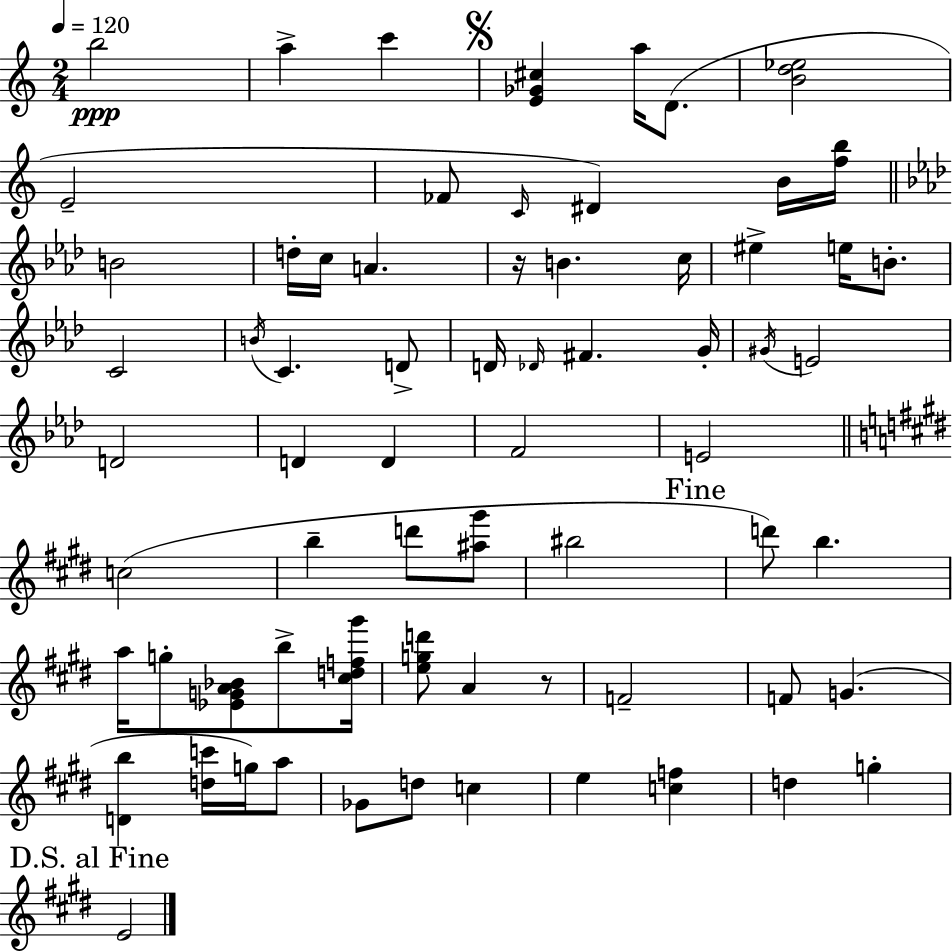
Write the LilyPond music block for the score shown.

{
  \clef treble
  \numericTimeSignature
  \time 2/4
  \key a \minor
  \tempo 4 = 120
  b''2\ppp | a''4-> c'''4 | \mark \markup { \musicglyph "scripts.segno" } <e' ges' cis''>4 a''16 d'8.( | <b' d'' ees''>2 | \break e'2-- | fes'8 \grace { c'16 }) dis'4 b'16 <f'' b''>16 | \bar "||" \break \key f \minor b'2 | d''16-. c''16 a'4. | r16 b'4. c''16 | eis''4-> e''16 b'8.-. | \break c'2 | \acciaccatura { b'16 } c'4. d'8-> | d'16 \grace { des'16 } fis'4. g'16-. | \acciaccatura { gis'16 } e'2 | \break d'2 | d'4 d'4 | f'2 | e'2 | \break \bar "||" \break \key e \major c''2( | b''4-- d'''8 <ais'' gis'''>8 | bis''2 | \once \override Score.RehearsalMark.break-visibility = #begin-of-line-invisible \once \override Score.RehearsalMark.self-alignment-X = #RIGHT \mark "Fine" d'''8) b''4. | \break a''16 g''8-. <ees' g' a' bes'>8 b''8-> <cis'' d'' f'' gis'''>16 | <e'' g'' d'''>8 a'4 r8 | f'2-- | f'8 g'4.( | \break <d' b''>4 <d'' c'''>16 g''16) a''8 | ges'8 d''8 c''4 | e''4 <c'' f''>4 | d''4 g''4-. | \break e'2 | \once \override Score.RehearsalMark.break-visibility = #begin-of-line-invisible \once \override Score.RehearsalMark.self-alignment-X = #RIGHT \mark "D.S. al Fine" \bar "|."
}